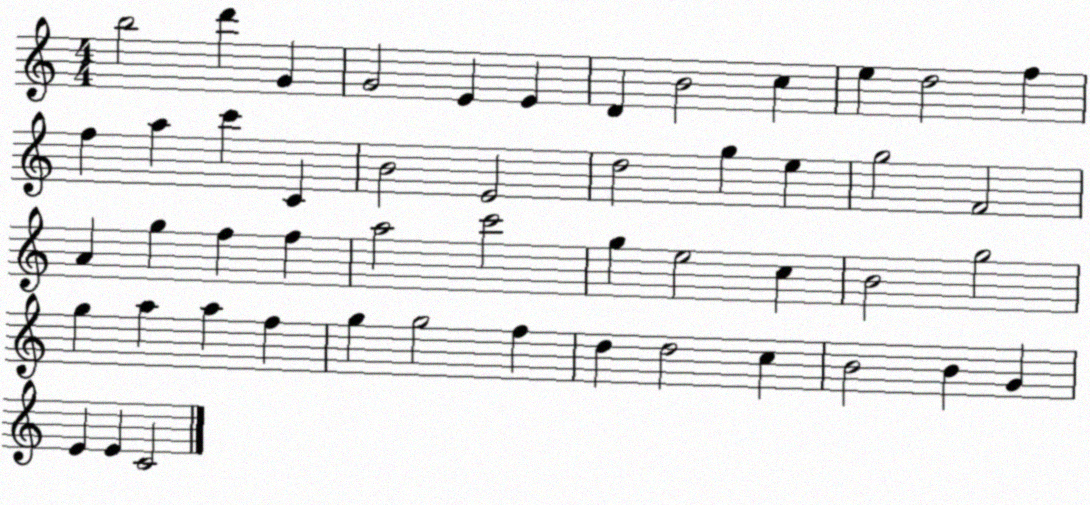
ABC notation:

X:1
T:
M:4/4
L:1/8
K:C
b4 d'2 G2 | G4 E2 E2 | D2 B4 c2 | e2 d4 f2 |
f2 a2 c'2 C2 | B4 E4 | d4 g2 e2 | g4 F4 |
A2 g2 f2 f2 | a4 c'4 | g2 e4 c2 | B4 g4 |
g2 a2 a2 f2 | g2 g4 f2 | d2 d4 c2 | B4 B2 G2 |
E2 E2 C4 |]